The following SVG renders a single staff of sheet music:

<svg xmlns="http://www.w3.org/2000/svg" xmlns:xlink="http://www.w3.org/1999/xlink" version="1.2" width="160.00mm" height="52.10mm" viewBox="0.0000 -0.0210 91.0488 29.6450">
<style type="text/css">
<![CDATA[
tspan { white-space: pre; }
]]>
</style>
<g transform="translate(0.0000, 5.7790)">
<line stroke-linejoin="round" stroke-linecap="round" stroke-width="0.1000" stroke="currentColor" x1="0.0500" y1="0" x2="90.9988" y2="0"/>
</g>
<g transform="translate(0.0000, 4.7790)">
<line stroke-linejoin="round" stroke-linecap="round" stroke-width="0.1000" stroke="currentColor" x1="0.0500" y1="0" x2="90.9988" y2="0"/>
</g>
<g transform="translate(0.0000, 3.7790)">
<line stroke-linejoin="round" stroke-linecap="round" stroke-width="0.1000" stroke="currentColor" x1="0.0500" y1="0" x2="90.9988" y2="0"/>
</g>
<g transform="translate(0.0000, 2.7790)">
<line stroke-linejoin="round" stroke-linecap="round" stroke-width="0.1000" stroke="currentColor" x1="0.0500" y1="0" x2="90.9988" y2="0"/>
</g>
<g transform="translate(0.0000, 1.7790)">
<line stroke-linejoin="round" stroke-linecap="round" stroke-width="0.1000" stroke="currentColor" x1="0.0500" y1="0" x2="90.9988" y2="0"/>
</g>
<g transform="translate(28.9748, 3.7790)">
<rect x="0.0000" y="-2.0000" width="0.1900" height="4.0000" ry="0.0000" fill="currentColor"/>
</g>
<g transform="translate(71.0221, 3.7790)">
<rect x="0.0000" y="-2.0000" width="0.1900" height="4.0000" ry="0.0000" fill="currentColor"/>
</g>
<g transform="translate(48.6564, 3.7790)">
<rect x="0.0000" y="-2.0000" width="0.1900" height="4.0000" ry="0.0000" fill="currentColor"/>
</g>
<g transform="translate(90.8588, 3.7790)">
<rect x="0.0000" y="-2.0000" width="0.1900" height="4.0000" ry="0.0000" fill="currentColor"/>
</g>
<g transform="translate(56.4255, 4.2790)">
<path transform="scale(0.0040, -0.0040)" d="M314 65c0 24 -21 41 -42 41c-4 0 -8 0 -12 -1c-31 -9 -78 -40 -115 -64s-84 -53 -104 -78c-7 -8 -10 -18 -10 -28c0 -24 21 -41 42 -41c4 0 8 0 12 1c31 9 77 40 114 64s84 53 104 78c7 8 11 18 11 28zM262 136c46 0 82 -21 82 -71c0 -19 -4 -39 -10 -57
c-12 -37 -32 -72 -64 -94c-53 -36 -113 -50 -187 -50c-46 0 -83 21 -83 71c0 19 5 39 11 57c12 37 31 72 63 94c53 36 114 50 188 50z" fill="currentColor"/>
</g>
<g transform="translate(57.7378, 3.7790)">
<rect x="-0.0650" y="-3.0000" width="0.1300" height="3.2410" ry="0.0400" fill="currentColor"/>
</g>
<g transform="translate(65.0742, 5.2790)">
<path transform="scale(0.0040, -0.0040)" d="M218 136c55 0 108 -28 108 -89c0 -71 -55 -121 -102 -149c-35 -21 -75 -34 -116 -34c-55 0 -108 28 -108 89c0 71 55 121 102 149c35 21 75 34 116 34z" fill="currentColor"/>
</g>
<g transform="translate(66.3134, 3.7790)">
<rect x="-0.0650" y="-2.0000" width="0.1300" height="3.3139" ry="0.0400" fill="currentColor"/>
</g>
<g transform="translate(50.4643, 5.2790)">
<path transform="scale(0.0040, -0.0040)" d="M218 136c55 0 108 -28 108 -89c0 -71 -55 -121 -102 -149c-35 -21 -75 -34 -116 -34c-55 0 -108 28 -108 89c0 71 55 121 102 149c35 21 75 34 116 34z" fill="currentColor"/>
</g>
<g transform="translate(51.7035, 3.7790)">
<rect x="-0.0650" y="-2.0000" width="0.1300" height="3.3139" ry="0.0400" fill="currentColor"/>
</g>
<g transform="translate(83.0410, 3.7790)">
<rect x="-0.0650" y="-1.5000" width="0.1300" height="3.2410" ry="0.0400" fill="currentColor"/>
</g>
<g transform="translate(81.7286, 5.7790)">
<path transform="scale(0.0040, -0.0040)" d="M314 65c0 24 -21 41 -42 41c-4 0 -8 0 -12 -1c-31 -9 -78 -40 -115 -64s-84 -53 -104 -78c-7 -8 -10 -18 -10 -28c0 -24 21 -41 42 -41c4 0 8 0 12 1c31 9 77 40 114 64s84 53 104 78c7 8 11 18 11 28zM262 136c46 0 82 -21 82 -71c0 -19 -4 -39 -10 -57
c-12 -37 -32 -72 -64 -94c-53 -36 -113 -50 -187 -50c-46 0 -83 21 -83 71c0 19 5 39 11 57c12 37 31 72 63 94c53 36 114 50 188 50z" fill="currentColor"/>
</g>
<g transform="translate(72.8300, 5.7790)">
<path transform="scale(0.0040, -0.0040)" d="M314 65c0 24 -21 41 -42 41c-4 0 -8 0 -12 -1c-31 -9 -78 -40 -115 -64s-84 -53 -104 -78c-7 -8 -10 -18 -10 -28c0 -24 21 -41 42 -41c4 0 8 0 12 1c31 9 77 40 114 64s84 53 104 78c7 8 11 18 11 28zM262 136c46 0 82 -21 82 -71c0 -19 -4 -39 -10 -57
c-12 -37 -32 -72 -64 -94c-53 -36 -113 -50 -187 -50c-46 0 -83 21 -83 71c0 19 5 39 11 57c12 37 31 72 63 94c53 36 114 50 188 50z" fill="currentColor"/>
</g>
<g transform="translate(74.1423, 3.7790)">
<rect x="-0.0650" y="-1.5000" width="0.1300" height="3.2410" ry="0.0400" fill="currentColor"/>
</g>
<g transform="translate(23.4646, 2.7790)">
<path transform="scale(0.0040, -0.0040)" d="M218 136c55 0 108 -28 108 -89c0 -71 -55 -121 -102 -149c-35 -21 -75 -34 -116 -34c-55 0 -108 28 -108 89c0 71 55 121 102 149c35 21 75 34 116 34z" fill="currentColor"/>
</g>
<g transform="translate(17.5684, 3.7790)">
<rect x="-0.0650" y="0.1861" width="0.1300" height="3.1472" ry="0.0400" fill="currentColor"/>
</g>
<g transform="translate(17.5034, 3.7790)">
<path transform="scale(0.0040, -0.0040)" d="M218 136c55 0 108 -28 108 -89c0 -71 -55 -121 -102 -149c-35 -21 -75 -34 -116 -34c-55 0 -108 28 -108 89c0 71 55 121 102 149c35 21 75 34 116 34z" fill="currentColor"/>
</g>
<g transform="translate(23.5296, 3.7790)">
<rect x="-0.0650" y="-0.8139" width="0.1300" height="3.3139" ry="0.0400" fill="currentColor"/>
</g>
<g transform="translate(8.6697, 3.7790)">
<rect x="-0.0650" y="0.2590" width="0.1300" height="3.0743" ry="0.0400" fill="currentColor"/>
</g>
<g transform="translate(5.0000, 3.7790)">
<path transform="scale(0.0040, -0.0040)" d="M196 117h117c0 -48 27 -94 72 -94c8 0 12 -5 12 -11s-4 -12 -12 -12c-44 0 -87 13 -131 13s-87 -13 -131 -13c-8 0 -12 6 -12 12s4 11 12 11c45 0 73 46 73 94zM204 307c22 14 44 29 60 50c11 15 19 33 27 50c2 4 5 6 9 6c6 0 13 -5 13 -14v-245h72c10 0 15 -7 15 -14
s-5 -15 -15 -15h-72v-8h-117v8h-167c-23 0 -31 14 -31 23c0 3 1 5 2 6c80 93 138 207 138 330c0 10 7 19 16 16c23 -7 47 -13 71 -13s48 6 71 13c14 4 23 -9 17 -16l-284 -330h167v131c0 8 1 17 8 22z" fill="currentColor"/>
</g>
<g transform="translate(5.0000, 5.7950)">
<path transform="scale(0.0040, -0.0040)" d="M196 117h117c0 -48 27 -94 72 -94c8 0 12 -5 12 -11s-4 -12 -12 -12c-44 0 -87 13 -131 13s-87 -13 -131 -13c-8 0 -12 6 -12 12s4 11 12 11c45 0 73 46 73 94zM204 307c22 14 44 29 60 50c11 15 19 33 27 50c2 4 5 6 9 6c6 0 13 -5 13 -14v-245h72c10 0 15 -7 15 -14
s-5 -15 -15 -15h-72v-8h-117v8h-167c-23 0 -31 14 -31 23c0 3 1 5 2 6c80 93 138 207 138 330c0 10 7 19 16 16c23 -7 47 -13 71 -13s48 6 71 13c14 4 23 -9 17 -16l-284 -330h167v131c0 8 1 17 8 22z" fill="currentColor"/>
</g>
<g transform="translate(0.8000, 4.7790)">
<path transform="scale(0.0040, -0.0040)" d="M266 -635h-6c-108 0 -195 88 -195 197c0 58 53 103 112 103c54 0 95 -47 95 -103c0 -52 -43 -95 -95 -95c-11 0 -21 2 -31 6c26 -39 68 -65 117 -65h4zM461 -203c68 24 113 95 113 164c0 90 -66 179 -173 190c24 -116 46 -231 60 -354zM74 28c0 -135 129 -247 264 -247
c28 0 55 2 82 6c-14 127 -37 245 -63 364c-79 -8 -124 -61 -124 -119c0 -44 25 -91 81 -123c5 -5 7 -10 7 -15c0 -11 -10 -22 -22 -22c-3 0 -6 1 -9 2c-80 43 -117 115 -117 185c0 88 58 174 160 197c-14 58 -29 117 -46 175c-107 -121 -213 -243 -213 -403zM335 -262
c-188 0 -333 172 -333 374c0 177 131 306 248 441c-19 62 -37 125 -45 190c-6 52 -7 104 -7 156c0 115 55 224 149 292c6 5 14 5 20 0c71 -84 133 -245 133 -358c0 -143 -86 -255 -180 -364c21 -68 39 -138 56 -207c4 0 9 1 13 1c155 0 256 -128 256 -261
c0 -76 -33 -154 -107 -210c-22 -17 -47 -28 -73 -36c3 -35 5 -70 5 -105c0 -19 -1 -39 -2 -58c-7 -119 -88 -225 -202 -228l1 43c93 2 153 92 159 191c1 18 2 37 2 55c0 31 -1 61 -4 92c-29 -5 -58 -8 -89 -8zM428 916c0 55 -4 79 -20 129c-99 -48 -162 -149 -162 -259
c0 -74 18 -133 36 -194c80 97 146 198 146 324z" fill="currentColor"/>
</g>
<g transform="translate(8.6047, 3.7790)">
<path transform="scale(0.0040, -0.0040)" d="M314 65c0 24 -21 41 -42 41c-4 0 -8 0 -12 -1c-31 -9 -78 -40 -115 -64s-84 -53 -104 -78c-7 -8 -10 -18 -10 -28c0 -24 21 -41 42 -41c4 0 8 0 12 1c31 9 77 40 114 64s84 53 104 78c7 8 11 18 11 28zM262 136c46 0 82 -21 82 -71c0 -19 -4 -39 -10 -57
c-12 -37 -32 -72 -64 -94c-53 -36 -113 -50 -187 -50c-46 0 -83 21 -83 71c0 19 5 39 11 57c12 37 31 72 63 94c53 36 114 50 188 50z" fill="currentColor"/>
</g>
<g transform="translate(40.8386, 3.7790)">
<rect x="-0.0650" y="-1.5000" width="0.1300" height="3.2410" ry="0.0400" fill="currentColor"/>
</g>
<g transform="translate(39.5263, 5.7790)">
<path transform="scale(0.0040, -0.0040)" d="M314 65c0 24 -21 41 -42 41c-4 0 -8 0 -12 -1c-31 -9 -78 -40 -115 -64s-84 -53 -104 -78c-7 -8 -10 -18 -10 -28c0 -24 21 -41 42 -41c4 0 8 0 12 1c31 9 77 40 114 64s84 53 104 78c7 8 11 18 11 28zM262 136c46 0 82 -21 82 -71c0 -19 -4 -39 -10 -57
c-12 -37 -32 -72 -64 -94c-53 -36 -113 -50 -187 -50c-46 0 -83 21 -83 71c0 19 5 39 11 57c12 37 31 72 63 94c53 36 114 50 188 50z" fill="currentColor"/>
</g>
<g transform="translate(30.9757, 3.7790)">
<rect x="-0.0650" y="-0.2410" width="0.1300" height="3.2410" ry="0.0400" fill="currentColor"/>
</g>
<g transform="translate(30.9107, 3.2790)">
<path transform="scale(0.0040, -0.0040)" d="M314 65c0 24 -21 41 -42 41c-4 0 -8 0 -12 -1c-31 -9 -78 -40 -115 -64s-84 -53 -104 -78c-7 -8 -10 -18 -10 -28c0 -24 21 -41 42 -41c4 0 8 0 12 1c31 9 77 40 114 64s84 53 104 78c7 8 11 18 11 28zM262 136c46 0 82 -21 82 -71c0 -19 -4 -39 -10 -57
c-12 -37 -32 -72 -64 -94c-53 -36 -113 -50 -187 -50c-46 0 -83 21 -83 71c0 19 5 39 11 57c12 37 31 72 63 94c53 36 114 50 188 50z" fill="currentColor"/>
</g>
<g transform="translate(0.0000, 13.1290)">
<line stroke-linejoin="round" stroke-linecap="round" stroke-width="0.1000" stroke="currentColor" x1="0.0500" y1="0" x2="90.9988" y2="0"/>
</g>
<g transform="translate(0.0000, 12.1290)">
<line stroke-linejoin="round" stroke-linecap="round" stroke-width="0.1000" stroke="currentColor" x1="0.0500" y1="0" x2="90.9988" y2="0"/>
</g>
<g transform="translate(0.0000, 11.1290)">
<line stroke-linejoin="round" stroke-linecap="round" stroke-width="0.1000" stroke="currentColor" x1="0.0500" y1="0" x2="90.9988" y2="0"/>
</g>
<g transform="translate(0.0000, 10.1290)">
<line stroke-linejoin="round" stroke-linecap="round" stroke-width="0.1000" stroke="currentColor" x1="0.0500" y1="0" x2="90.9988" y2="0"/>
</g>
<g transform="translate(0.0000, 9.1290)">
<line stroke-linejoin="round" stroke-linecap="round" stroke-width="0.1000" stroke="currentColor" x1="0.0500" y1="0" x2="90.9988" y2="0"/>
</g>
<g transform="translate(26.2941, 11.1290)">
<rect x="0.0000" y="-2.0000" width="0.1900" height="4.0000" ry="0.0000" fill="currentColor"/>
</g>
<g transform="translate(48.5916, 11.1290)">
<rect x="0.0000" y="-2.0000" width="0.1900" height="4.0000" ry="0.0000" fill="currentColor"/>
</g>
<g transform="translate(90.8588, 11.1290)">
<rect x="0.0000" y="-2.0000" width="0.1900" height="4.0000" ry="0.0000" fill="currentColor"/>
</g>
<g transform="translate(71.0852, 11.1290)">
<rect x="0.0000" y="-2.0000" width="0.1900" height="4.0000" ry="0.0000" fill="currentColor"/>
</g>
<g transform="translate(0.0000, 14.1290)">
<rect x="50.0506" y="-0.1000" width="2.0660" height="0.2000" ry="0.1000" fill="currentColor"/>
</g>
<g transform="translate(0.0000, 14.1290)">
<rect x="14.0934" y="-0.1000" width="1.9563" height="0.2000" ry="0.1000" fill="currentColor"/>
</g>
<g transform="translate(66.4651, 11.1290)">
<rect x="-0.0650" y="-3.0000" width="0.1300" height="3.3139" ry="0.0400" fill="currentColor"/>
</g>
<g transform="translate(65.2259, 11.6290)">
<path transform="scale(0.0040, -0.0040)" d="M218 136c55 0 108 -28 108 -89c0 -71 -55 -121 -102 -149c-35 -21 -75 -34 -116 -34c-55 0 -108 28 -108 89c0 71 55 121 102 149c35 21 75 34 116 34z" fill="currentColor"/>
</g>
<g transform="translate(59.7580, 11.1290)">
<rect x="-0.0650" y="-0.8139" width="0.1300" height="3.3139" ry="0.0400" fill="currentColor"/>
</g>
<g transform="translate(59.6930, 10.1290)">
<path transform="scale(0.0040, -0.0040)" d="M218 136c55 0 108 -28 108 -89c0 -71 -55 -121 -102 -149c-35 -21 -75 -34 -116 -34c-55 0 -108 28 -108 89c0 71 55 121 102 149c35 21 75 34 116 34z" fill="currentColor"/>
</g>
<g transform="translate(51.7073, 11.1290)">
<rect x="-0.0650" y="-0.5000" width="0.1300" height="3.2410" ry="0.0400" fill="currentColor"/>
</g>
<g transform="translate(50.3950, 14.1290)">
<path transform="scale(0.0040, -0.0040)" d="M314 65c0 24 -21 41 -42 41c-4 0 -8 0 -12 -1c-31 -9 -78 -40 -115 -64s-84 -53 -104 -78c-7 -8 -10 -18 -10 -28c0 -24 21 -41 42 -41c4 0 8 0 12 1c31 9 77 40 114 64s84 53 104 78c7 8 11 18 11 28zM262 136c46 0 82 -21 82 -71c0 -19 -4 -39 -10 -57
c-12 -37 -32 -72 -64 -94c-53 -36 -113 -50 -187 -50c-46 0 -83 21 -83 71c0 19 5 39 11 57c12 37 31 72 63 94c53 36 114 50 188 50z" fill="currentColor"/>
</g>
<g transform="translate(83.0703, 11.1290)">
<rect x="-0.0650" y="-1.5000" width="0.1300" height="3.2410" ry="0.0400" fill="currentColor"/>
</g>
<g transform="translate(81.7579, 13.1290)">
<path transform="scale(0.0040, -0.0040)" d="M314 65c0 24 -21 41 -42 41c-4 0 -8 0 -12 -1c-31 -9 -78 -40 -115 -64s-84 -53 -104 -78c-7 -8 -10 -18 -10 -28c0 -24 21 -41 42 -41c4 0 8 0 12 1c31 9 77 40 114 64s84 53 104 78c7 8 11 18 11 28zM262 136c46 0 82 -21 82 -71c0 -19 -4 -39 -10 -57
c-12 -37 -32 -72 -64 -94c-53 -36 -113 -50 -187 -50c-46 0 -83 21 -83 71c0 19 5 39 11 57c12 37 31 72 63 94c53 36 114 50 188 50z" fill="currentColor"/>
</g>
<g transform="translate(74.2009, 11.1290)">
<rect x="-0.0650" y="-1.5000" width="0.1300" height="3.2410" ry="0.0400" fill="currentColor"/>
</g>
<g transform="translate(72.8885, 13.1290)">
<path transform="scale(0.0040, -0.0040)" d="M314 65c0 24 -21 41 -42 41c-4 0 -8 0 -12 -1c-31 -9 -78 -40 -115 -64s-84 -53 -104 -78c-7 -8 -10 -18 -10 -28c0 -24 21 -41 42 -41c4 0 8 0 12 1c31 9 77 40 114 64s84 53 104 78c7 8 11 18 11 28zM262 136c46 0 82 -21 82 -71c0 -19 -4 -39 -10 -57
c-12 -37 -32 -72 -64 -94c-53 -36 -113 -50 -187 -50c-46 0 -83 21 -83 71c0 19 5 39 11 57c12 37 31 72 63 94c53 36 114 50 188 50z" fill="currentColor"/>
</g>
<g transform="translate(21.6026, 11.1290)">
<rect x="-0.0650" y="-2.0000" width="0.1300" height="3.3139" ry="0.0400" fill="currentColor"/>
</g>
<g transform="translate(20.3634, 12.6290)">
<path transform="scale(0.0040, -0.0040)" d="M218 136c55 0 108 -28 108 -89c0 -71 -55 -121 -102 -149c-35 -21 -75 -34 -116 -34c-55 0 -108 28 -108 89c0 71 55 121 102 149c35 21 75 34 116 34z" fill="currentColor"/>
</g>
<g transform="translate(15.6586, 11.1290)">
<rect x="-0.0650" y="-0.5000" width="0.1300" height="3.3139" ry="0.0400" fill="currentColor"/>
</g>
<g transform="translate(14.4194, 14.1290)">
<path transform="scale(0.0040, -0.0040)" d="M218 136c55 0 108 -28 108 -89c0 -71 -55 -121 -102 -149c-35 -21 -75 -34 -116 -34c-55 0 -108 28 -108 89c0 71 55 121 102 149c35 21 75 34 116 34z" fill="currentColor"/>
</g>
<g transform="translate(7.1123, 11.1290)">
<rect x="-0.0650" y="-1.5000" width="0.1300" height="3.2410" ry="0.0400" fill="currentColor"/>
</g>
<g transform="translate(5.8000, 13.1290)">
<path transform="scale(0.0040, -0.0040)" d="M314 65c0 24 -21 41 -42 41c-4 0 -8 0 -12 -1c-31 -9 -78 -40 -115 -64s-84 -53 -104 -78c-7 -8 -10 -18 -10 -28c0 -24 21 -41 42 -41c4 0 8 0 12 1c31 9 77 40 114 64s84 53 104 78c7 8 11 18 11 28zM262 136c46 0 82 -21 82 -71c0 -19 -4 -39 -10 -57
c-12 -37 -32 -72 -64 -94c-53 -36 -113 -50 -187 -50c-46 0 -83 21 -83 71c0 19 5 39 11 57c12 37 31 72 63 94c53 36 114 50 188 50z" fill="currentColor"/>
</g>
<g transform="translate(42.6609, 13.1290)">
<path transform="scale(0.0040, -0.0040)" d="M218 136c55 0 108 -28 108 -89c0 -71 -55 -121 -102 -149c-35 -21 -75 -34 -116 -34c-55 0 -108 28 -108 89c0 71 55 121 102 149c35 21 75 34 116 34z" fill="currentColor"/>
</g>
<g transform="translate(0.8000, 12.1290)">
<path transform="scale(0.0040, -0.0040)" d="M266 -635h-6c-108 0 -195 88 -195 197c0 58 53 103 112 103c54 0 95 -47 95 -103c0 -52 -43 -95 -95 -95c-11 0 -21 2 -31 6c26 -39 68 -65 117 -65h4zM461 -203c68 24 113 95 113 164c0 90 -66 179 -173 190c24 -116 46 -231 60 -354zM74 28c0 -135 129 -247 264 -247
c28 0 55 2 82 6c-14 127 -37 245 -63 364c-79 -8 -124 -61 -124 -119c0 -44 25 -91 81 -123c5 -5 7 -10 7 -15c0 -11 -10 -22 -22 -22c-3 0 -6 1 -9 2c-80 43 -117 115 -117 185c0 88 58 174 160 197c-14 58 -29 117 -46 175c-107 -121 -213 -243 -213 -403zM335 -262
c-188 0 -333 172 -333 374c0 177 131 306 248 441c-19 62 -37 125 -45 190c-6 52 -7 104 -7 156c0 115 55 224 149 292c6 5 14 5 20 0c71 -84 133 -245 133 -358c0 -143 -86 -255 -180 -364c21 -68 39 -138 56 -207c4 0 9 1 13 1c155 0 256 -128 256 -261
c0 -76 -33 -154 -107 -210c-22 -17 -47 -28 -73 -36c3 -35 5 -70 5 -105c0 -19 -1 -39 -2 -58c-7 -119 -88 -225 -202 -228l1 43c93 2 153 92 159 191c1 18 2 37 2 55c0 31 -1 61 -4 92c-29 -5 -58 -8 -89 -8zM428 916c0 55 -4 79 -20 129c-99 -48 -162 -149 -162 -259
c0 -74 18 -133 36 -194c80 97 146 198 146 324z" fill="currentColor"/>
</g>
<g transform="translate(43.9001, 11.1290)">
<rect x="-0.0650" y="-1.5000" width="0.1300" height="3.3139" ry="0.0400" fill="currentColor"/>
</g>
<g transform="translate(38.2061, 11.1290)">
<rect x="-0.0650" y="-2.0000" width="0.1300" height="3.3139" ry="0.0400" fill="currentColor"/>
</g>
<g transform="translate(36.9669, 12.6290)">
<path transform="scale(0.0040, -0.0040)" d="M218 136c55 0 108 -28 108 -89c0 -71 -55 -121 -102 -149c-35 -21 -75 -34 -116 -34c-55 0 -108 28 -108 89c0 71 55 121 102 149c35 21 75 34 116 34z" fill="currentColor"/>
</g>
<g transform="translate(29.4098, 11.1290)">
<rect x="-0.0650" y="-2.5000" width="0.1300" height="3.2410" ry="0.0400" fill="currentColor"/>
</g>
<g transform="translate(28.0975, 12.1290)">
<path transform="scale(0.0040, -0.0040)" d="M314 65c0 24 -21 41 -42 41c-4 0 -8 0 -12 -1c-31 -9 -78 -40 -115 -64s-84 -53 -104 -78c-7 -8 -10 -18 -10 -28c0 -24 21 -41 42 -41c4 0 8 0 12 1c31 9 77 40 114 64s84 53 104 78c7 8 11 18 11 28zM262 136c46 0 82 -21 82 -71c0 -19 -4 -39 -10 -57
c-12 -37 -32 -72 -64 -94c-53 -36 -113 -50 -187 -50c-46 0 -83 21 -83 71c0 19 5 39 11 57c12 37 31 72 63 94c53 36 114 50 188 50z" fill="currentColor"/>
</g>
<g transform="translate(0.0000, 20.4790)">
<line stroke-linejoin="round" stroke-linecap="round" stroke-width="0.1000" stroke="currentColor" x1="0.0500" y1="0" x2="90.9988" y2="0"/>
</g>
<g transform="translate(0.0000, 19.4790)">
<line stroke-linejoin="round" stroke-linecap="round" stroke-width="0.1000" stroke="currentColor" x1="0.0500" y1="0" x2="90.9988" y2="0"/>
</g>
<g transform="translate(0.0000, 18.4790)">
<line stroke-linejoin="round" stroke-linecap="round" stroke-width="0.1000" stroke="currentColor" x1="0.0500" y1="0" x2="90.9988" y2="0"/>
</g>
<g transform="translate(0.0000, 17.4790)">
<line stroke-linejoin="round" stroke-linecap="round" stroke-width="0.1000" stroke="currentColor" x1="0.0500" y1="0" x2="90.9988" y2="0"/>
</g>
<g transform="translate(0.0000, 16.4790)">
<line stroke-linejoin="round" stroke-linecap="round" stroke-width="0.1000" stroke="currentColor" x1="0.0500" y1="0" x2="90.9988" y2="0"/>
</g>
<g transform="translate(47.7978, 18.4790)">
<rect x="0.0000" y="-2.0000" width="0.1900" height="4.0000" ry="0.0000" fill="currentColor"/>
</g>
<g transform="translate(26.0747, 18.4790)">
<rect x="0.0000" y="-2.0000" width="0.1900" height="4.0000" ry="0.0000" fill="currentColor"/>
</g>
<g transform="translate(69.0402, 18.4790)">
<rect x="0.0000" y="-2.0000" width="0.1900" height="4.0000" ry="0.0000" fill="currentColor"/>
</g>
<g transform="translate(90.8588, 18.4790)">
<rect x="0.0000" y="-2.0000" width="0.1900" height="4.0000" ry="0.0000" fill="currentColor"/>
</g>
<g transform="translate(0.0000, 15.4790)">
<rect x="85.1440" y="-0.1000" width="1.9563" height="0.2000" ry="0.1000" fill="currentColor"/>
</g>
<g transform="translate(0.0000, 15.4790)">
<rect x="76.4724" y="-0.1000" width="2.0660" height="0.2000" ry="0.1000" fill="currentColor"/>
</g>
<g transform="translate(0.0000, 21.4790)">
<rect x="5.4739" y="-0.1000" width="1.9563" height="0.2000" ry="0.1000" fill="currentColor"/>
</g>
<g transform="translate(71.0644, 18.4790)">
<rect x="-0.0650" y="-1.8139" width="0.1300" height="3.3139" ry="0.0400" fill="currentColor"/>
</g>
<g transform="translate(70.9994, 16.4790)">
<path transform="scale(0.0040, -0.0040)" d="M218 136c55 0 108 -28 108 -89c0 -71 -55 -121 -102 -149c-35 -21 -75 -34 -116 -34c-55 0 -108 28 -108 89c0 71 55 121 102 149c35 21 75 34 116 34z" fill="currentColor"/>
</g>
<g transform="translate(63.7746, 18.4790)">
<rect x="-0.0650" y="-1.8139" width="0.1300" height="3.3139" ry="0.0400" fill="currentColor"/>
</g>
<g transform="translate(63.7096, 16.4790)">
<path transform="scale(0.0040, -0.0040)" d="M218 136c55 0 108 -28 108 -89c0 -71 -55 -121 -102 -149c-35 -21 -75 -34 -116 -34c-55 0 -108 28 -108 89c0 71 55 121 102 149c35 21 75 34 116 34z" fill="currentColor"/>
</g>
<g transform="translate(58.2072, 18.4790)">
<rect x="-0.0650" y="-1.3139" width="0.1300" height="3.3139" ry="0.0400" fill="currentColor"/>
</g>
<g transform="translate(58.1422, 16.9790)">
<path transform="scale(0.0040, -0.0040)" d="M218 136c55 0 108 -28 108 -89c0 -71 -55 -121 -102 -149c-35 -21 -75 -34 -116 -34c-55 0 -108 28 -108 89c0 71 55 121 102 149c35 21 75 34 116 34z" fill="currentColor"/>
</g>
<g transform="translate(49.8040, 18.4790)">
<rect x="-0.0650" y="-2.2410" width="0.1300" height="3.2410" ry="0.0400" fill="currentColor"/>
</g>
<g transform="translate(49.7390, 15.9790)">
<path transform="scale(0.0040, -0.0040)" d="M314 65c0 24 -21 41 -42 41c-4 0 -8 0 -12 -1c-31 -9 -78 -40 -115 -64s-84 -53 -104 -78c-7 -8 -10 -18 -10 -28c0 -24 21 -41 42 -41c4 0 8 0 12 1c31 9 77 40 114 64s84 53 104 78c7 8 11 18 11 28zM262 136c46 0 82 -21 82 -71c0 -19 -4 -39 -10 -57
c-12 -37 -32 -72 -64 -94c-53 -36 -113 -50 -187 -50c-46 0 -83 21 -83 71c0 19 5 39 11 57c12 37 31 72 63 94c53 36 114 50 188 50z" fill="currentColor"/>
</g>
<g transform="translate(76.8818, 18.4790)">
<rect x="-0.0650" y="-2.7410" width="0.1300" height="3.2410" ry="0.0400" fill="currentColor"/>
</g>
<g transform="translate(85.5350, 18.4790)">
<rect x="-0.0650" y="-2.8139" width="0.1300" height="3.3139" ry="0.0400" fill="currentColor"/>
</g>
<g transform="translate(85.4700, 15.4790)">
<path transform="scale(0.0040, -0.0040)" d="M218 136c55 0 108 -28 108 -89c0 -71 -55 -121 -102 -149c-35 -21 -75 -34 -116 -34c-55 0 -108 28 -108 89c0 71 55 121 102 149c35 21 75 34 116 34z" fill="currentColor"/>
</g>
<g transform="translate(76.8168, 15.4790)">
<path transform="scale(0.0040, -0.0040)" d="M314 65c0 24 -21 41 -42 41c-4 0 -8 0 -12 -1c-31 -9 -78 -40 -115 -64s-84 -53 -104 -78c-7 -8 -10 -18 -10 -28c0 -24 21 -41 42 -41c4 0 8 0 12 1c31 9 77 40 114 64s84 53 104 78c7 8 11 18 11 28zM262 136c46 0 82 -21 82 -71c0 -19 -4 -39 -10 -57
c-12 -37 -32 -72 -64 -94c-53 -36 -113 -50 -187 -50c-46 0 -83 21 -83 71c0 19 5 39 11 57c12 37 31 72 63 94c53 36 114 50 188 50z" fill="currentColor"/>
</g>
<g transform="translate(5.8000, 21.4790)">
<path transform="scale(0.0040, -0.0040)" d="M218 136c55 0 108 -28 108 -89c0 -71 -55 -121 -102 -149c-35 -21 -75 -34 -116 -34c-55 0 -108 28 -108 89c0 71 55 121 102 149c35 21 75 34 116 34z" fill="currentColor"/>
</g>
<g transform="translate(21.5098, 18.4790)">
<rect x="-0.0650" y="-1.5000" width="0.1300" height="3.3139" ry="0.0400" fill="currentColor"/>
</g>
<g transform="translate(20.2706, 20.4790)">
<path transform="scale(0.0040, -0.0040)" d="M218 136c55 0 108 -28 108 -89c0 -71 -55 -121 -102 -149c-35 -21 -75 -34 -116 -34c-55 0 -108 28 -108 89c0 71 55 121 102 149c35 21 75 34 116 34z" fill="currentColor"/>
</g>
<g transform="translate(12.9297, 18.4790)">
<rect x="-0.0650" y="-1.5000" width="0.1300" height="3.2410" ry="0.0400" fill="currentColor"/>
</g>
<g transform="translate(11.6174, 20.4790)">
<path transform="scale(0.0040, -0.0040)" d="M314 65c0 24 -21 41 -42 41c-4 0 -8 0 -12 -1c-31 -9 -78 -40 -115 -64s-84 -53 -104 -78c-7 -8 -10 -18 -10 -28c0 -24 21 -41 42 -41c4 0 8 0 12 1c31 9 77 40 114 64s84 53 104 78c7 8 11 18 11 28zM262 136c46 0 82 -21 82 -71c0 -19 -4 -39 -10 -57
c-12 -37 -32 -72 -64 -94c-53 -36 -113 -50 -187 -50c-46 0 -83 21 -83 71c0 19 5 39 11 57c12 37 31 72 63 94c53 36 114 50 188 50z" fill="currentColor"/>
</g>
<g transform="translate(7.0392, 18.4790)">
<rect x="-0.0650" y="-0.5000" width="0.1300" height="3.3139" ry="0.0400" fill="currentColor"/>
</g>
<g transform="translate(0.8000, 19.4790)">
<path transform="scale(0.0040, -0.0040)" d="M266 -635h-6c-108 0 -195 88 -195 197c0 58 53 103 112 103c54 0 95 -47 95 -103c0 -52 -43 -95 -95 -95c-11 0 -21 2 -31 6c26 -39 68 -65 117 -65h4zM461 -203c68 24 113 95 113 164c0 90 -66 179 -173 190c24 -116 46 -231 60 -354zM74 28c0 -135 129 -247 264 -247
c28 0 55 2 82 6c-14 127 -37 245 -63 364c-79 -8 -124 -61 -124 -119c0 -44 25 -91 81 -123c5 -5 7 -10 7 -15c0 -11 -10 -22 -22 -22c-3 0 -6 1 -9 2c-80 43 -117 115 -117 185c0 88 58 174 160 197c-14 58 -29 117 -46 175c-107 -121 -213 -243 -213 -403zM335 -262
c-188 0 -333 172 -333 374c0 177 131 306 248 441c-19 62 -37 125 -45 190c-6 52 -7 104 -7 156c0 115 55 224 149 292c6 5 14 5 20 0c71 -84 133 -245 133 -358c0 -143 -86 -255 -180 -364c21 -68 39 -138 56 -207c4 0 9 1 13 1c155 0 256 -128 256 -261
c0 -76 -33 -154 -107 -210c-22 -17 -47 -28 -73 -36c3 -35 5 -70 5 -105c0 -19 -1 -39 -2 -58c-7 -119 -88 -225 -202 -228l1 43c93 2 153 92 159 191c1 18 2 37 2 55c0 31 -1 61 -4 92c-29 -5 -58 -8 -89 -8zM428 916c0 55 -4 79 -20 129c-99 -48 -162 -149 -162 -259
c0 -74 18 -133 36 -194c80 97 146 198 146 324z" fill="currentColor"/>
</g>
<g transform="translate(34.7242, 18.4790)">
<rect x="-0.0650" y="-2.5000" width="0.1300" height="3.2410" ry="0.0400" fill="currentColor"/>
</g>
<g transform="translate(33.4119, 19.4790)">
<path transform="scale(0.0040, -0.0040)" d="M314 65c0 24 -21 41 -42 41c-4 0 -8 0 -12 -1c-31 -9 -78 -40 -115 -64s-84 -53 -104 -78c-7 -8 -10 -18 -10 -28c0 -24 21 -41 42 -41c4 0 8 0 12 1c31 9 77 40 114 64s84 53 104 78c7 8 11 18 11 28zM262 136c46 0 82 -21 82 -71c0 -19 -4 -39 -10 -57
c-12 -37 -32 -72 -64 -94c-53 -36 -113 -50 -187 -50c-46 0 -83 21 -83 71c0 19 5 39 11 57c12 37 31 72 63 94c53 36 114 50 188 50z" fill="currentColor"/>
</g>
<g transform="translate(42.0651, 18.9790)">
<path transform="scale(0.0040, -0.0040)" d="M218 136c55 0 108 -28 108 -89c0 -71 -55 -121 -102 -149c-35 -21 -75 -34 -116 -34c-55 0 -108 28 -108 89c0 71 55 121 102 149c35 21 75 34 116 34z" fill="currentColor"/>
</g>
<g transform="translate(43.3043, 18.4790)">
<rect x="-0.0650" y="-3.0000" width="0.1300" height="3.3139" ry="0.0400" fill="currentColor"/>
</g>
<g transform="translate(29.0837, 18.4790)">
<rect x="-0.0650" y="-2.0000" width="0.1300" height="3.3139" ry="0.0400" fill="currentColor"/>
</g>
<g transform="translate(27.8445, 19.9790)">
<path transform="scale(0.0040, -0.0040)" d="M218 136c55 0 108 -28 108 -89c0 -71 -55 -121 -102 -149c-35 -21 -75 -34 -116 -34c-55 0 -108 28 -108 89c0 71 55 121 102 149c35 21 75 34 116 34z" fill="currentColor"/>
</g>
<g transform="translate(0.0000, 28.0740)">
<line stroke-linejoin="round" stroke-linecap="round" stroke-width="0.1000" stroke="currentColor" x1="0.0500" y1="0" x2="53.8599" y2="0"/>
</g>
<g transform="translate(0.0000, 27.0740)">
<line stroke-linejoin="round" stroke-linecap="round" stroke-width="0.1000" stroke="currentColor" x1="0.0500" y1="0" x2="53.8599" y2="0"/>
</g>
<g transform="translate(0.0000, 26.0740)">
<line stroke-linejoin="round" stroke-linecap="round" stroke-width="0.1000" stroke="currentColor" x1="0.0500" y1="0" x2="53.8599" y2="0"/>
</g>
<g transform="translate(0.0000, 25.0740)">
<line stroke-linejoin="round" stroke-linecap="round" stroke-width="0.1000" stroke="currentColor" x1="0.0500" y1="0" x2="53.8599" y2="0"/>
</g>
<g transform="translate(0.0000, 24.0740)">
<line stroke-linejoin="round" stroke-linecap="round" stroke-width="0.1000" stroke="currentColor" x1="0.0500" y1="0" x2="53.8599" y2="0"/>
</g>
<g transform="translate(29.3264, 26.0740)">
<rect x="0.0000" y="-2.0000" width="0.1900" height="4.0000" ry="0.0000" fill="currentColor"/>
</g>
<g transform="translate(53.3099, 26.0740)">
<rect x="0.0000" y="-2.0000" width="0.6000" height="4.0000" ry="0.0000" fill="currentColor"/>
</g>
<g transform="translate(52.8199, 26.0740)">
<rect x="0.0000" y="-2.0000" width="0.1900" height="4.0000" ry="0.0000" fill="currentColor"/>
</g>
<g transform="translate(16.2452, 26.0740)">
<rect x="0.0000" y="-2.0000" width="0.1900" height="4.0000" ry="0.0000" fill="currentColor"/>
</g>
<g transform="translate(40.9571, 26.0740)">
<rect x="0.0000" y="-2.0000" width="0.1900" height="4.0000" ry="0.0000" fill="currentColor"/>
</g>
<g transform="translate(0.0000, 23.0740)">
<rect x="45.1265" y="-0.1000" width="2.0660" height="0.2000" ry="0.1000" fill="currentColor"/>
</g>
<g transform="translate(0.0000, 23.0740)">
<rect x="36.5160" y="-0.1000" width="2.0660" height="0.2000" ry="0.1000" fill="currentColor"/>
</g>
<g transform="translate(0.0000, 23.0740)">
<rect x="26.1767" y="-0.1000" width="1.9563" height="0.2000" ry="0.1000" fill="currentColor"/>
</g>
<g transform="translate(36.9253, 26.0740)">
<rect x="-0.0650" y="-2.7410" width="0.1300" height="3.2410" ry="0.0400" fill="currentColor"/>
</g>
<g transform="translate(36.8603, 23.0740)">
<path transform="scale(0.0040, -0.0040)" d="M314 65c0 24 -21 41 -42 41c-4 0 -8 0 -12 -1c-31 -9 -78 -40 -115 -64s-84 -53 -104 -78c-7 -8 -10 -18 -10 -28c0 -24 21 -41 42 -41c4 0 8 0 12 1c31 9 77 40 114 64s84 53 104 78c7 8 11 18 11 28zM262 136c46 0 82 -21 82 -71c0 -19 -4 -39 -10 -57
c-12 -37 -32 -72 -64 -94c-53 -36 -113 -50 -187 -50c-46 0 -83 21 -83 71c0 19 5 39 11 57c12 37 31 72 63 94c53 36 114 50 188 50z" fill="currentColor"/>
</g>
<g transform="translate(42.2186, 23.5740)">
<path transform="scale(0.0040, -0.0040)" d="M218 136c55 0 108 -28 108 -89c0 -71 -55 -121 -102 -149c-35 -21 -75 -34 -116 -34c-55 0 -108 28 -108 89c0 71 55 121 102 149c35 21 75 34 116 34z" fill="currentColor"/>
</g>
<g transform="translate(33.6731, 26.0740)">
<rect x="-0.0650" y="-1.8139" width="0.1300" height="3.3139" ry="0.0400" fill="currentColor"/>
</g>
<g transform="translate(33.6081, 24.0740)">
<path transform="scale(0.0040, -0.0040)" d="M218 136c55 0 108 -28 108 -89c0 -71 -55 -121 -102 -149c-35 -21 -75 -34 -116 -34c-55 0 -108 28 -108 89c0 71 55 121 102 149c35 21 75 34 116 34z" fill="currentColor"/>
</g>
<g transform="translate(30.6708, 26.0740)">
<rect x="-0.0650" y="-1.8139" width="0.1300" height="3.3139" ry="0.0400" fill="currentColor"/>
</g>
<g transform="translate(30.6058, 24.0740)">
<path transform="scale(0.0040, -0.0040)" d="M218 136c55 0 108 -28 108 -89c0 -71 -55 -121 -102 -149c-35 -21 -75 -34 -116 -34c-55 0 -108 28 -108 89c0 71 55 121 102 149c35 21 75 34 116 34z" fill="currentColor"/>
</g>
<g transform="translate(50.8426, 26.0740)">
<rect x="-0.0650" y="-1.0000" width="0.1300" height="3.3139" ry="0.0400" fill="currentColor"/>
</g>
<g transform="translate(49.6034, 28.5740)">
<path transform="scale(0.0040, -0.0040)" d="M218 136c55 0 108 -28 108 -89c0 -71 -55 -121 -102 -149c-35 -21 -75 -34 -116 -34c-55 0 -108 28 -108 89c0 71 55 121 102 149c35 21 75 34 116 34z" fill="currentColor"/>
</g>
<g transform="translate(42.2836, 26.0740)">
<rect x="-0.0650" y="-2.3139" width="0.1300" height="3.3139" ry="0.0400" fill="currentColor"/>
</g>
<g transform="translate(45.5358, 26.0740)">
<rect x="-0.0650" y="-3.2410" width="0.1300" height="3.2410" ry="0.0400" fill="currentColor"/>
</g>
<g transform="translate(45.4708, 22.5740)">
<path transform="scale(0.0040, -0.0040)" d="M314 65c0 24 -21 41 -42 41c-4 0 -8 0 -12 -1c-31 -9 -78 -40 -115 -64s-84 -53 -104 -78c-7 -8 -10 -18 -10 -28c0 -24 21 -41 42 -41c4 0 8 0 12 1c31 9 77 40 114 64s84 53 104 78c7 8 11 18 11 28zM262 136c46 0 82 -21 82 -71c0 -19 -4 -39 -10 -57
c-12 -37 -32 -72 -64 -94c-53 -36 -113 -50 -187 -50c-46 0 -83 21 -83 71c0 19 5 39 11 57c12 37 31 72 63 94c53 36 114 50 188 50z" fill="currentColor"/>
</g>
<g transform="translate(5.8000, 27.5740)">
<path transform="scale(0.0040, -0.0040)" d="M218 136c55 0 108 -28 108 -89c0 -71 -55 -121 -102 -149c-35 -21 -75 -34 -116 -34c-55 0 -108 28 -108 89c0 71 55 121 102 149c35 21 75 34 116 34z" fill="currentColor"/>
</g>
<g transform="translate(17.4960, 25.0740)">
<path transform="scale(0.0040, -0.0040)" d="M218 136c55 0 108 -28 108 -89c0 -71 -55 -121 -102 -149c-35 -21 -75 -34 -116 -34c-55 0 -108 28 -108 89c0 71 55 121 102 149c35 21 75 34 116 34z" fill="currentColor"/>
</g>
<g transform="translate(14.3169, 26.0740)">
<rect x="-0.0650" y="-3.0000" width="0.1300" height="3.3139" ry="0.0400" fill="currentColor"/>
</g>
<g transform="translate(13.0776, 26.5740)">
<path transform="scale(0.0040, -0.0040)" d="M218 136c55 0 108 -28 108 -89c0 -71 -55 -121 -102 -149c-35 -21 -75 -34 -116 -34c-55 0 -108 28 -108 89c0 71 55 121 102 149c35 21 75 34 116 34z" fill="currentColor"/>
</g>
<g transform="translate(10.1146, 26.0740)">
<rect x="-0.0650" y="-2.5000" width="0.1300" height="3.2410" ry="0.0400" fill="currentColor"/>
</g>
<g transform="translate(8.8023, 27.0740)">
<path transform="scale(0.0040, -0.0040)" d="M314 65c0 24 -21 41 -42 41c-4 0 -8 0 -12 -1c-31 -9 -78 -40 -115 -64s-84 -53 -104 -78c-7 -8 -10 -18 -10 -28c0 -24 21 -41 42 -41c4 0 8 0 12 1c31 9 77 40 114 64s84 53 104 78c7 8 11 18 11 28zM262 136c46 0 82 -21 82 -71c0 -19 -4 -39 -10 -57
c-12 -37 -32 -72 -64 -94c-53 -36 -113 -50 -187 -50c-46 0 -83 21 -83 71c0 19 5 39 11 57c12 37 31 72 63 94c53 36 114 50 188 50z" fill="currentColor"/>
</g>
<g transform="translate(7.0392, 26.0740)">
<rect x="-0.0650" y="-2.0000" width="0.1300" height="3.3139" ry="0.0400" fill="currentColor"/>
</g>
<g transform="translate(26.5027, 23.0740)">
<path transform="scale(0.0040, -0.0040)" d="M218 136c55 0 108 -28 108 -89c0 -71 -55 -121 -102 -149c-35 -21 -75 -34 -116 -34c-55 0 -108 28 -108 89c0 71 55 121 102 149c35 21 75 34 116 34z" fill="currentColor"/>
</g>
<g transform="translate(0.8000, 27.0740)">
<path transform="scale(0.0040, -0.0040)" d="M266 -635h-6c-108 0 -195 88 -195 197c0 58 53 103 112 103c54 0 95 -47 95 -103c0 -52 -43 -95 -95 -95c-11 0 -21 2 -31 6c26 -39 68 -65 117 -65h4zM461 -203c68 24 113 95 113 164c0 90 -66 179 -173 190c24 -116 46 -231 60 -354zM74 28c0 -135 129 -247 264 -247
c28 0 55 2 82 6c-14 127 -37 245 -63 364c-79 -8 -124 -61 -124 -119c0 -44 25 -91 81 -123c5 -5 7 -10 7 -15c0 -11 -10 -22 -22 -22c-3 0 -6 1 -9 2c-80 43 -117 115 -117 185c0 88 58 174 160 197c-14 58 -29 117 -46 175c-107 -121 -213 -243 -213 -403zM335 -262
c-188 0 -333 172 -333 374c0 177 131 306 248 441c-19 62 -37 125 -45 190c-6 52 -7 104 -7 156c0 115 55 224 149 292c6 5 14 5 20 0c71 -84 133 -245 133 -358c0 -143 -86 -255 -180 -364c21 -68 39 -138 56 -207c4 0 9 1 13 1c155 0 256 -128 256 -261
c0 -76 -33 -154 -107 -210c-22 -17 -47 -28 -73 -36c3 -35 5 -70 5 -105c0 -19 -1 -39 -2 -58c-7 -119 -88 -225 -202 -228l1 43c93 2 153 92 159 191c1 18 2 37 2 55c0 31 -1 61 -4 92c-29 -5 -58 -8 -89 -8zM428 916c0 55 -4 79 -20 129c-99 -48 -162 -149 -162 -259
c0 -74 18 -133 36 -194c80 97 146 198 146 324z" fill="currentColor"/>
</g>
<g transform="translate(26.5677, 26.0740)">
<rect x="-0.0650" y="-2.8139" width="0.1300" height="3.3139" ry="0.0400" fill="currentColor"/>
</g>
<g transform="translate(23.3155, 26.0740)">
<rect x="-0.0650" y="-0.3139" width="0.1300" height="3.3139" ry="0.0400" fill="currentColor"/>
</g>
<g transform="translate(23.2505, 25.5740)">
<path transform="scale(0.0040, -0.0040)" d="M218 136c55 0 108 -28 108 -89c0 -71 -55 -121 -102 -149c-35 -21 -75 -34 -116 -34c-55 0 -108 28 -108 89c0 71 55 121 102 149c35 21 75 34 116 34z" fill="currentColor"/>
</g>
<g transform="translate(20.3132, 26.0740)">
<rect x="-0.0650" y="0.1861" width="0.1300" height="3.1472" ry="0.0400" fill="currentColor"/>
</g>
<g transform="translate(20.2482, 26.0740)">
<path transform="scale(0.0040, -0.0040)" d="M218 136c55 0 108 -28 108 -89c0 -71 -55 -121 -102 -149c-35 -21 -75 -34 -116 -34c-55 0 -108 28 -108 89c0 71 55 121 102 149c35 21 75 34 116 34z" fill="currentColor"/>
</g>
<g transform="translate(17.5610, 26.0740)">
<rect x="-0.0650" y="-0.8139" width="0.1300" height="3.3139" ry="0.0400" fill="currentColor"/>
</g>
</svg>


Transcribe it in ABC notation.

X:1
T:
M:4/4
L:1/8
K:C
B4 B2 d2 | c4 E4 | F2 A4 F2 | E4 E4 |
E4 C2 F2 | G4 F2 E2 | C4 d2 A2 | E4 E4 |
C2 E4 E2 | F2 G4 A2 | g4 e2 f2 | f2 a4 a2 |
F2 G4 A2 | d2 B2 c2 a2 | f2 f2 a4 | g2 b4 D2 |]